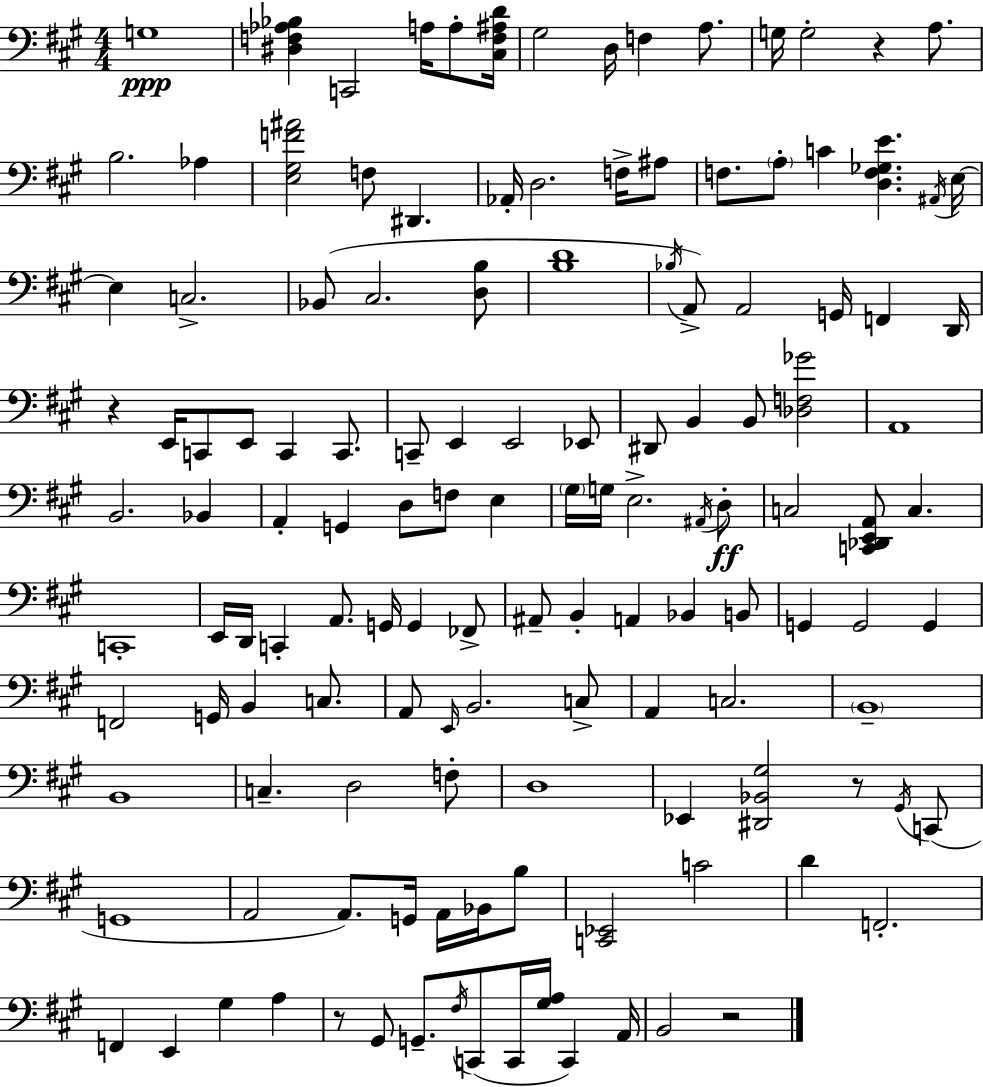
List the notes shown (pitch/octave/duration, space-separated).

G3/w [D#3,F3,Ab3,Bb3]/q C2/h A3/s A3/e [C#3,F3,A#3,D4]/s G#3/h D3/s F3/q A3/e. G3/s G3/h R/q A3/e. B3/h. Ab3/q [E3,G#3,F4,A#4]/h F3/e D#2/q. Ab2/s D3/h. F3/s A#3/e F3/e. A3/e C4/q [D3,F3,Gb3,E4]/q. {A#2/s} E3/s E3/q C3/h. Bb2/e C#3/h. [D3,B3]/e [B3,D4]/w {Bb3/s} A2/e A2/h G2/s F2/q D2/s R/q E2/s C2/e E2/e C2/q C2/e. C2/e E2/q E2/h Eb2/e D#2/e B2/q B2/e [Db3,F3,Gb4]/h A2/w B2/h. Bb2/q A2/q G2/q D3/e F3/e E3/q G#3/s G3/s E3/h. {A#2/s} D3/e C3/h [C2,Db2,E2,A2]/e C3/q. C2/w E2/s D2/s C2/q A2/e. G2/s G2/q Fb2/e A#2/e B2/q A2/q Bb2/q B2/e G2/q G2/h G2/q F2/h G2/s B2/q C3/e. A2/e {E2/s} B2/h. C3/e A2/q C3/h. B2/w B2/w C3/q. D3/h F3/e D3/w Eb2/q [D#2,Bb2,G#3]/h R/e {G#2/s} C2/e G2/w A2/h A2/e. G2/s A2/s Bb2/s B3/e [C2,Eb2]/h C4/h D4/q F2/h. F2/q E2/q G#3/q A3/q R/e G#2/e G2/e. {F#3/s} C2/e C2/s [G#3,A3]/s C2/q A2/s B2/h R/h